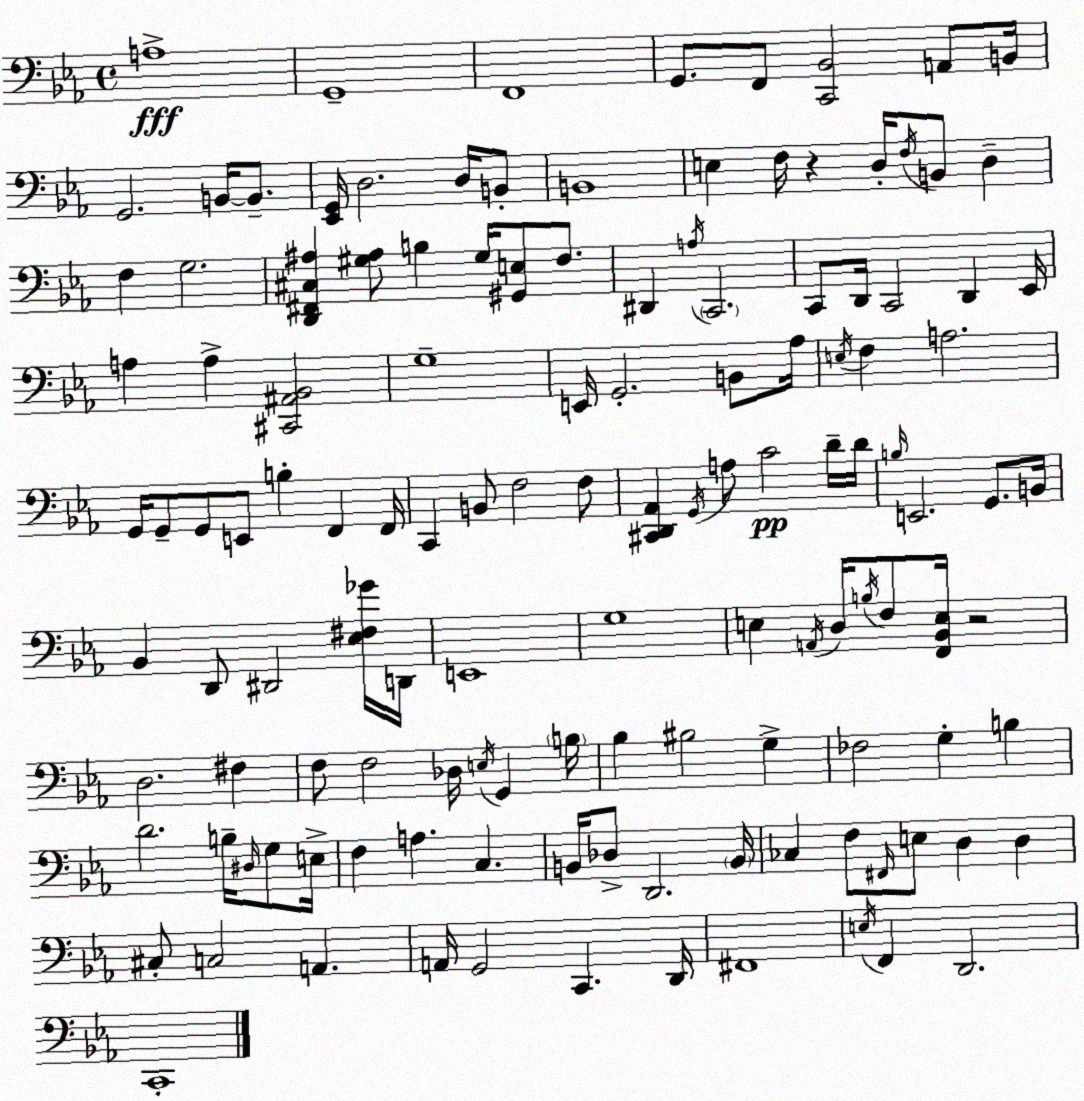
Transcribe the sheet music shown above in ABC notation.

X:1
T:
M:C
L:1/8
K:Eb clef=bass
!fff!!accent!=A,8 | !tenuto!G,,8 | F,,8 | G,,3/2 F,, [C,,B,,]4 =A,, =B,,/2 |
G,,6 =B,,/2- !tenuto!=B,,3/2 | [E,,G,,]/2 D,6 D,/2 .=B,, | =B,,8 | =E,2 F,/2 z2 .D,/2 {/F,/2} =B,, !tenuto!D,2 |
F,2 G,6 | [D,,^F,,^C,^A,]2 [^G,^A,] =B,2 ^G,/2 [^G,,=E,] =F,3/2 | ^D,,2 {/=A,/2} C,,6 | C,, D,,/2 C,,4 D,,2 E,,/2 |
=A,2 !accent!=A,2 [^C,,^A,,B,,]4 | !tenuto!G,8 | =E,,/2 .G,,6 =B,, A,/2 | {/=E,/2} F,2 =A,6 |
G,,/2 !tenuto!G,, G,, =E,, .=B,2 F,,2 F,,/2 | C,,2 =B,, F,4 F, | [^C,,D,,A,,]2 {/G,,/2} =A, !pp!=C4 !tenuto!D/2 D/2 | {=B,/2} =E,,6 G,,3/2 =B,,/2 |
B,,2 D,, ^D,,4 [E,^F,_G]/2 =D,,/2 | =E,,8 | G,8 | =E,2 {/=A,,/2} D,/2 {/=B,/2} F, [F,,_B,,=E,]/2 z4 |
D,6 ^F,2 | F, F,4 _D,/2 {/=E,/2} G,,2 =B,/2 | B,2 ^B,4 !accent!G,2 | _F,4 .G,2 =B,2 |
D6 !tenuto!=B,/2 {^D,/2} G, !accent!=E,/2 | F,2 =A,3 C,3 | =B,,/2 !accent!_D, =D,,6 =B,,/2 | _C,2 F, {^F,,/2} =E, D,2 D,2 |
.^C, =C,4 =A,,3 | =A,,/2 G,,4 C,,3 D,,/2 | ^F,,8 | {/=E,/2} F,,2 D,,6 |
.C,,8 |]